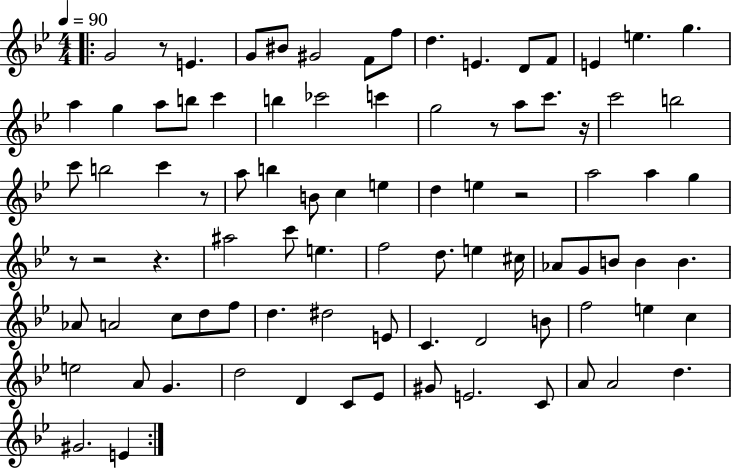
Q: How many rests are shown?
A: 8